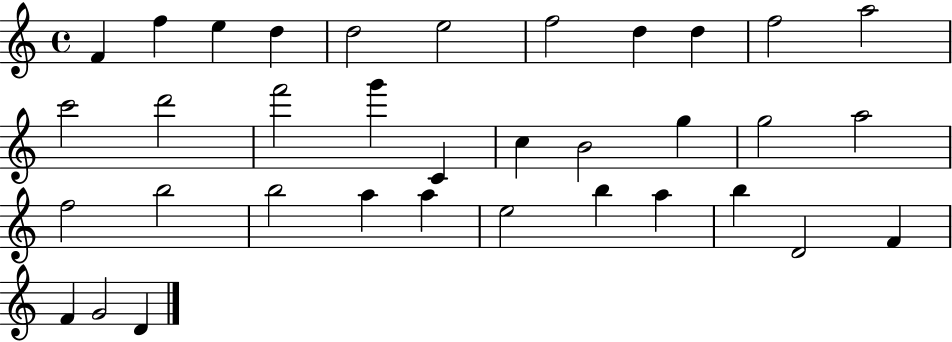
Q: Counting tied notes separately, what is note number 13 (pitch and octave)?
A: D6